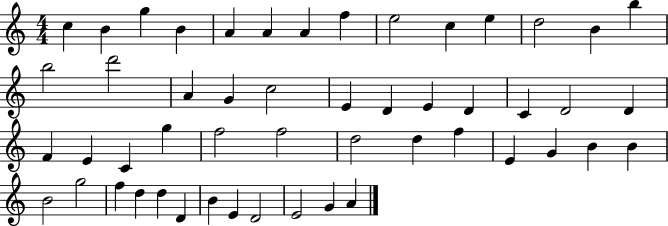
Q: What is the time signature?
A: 4/4